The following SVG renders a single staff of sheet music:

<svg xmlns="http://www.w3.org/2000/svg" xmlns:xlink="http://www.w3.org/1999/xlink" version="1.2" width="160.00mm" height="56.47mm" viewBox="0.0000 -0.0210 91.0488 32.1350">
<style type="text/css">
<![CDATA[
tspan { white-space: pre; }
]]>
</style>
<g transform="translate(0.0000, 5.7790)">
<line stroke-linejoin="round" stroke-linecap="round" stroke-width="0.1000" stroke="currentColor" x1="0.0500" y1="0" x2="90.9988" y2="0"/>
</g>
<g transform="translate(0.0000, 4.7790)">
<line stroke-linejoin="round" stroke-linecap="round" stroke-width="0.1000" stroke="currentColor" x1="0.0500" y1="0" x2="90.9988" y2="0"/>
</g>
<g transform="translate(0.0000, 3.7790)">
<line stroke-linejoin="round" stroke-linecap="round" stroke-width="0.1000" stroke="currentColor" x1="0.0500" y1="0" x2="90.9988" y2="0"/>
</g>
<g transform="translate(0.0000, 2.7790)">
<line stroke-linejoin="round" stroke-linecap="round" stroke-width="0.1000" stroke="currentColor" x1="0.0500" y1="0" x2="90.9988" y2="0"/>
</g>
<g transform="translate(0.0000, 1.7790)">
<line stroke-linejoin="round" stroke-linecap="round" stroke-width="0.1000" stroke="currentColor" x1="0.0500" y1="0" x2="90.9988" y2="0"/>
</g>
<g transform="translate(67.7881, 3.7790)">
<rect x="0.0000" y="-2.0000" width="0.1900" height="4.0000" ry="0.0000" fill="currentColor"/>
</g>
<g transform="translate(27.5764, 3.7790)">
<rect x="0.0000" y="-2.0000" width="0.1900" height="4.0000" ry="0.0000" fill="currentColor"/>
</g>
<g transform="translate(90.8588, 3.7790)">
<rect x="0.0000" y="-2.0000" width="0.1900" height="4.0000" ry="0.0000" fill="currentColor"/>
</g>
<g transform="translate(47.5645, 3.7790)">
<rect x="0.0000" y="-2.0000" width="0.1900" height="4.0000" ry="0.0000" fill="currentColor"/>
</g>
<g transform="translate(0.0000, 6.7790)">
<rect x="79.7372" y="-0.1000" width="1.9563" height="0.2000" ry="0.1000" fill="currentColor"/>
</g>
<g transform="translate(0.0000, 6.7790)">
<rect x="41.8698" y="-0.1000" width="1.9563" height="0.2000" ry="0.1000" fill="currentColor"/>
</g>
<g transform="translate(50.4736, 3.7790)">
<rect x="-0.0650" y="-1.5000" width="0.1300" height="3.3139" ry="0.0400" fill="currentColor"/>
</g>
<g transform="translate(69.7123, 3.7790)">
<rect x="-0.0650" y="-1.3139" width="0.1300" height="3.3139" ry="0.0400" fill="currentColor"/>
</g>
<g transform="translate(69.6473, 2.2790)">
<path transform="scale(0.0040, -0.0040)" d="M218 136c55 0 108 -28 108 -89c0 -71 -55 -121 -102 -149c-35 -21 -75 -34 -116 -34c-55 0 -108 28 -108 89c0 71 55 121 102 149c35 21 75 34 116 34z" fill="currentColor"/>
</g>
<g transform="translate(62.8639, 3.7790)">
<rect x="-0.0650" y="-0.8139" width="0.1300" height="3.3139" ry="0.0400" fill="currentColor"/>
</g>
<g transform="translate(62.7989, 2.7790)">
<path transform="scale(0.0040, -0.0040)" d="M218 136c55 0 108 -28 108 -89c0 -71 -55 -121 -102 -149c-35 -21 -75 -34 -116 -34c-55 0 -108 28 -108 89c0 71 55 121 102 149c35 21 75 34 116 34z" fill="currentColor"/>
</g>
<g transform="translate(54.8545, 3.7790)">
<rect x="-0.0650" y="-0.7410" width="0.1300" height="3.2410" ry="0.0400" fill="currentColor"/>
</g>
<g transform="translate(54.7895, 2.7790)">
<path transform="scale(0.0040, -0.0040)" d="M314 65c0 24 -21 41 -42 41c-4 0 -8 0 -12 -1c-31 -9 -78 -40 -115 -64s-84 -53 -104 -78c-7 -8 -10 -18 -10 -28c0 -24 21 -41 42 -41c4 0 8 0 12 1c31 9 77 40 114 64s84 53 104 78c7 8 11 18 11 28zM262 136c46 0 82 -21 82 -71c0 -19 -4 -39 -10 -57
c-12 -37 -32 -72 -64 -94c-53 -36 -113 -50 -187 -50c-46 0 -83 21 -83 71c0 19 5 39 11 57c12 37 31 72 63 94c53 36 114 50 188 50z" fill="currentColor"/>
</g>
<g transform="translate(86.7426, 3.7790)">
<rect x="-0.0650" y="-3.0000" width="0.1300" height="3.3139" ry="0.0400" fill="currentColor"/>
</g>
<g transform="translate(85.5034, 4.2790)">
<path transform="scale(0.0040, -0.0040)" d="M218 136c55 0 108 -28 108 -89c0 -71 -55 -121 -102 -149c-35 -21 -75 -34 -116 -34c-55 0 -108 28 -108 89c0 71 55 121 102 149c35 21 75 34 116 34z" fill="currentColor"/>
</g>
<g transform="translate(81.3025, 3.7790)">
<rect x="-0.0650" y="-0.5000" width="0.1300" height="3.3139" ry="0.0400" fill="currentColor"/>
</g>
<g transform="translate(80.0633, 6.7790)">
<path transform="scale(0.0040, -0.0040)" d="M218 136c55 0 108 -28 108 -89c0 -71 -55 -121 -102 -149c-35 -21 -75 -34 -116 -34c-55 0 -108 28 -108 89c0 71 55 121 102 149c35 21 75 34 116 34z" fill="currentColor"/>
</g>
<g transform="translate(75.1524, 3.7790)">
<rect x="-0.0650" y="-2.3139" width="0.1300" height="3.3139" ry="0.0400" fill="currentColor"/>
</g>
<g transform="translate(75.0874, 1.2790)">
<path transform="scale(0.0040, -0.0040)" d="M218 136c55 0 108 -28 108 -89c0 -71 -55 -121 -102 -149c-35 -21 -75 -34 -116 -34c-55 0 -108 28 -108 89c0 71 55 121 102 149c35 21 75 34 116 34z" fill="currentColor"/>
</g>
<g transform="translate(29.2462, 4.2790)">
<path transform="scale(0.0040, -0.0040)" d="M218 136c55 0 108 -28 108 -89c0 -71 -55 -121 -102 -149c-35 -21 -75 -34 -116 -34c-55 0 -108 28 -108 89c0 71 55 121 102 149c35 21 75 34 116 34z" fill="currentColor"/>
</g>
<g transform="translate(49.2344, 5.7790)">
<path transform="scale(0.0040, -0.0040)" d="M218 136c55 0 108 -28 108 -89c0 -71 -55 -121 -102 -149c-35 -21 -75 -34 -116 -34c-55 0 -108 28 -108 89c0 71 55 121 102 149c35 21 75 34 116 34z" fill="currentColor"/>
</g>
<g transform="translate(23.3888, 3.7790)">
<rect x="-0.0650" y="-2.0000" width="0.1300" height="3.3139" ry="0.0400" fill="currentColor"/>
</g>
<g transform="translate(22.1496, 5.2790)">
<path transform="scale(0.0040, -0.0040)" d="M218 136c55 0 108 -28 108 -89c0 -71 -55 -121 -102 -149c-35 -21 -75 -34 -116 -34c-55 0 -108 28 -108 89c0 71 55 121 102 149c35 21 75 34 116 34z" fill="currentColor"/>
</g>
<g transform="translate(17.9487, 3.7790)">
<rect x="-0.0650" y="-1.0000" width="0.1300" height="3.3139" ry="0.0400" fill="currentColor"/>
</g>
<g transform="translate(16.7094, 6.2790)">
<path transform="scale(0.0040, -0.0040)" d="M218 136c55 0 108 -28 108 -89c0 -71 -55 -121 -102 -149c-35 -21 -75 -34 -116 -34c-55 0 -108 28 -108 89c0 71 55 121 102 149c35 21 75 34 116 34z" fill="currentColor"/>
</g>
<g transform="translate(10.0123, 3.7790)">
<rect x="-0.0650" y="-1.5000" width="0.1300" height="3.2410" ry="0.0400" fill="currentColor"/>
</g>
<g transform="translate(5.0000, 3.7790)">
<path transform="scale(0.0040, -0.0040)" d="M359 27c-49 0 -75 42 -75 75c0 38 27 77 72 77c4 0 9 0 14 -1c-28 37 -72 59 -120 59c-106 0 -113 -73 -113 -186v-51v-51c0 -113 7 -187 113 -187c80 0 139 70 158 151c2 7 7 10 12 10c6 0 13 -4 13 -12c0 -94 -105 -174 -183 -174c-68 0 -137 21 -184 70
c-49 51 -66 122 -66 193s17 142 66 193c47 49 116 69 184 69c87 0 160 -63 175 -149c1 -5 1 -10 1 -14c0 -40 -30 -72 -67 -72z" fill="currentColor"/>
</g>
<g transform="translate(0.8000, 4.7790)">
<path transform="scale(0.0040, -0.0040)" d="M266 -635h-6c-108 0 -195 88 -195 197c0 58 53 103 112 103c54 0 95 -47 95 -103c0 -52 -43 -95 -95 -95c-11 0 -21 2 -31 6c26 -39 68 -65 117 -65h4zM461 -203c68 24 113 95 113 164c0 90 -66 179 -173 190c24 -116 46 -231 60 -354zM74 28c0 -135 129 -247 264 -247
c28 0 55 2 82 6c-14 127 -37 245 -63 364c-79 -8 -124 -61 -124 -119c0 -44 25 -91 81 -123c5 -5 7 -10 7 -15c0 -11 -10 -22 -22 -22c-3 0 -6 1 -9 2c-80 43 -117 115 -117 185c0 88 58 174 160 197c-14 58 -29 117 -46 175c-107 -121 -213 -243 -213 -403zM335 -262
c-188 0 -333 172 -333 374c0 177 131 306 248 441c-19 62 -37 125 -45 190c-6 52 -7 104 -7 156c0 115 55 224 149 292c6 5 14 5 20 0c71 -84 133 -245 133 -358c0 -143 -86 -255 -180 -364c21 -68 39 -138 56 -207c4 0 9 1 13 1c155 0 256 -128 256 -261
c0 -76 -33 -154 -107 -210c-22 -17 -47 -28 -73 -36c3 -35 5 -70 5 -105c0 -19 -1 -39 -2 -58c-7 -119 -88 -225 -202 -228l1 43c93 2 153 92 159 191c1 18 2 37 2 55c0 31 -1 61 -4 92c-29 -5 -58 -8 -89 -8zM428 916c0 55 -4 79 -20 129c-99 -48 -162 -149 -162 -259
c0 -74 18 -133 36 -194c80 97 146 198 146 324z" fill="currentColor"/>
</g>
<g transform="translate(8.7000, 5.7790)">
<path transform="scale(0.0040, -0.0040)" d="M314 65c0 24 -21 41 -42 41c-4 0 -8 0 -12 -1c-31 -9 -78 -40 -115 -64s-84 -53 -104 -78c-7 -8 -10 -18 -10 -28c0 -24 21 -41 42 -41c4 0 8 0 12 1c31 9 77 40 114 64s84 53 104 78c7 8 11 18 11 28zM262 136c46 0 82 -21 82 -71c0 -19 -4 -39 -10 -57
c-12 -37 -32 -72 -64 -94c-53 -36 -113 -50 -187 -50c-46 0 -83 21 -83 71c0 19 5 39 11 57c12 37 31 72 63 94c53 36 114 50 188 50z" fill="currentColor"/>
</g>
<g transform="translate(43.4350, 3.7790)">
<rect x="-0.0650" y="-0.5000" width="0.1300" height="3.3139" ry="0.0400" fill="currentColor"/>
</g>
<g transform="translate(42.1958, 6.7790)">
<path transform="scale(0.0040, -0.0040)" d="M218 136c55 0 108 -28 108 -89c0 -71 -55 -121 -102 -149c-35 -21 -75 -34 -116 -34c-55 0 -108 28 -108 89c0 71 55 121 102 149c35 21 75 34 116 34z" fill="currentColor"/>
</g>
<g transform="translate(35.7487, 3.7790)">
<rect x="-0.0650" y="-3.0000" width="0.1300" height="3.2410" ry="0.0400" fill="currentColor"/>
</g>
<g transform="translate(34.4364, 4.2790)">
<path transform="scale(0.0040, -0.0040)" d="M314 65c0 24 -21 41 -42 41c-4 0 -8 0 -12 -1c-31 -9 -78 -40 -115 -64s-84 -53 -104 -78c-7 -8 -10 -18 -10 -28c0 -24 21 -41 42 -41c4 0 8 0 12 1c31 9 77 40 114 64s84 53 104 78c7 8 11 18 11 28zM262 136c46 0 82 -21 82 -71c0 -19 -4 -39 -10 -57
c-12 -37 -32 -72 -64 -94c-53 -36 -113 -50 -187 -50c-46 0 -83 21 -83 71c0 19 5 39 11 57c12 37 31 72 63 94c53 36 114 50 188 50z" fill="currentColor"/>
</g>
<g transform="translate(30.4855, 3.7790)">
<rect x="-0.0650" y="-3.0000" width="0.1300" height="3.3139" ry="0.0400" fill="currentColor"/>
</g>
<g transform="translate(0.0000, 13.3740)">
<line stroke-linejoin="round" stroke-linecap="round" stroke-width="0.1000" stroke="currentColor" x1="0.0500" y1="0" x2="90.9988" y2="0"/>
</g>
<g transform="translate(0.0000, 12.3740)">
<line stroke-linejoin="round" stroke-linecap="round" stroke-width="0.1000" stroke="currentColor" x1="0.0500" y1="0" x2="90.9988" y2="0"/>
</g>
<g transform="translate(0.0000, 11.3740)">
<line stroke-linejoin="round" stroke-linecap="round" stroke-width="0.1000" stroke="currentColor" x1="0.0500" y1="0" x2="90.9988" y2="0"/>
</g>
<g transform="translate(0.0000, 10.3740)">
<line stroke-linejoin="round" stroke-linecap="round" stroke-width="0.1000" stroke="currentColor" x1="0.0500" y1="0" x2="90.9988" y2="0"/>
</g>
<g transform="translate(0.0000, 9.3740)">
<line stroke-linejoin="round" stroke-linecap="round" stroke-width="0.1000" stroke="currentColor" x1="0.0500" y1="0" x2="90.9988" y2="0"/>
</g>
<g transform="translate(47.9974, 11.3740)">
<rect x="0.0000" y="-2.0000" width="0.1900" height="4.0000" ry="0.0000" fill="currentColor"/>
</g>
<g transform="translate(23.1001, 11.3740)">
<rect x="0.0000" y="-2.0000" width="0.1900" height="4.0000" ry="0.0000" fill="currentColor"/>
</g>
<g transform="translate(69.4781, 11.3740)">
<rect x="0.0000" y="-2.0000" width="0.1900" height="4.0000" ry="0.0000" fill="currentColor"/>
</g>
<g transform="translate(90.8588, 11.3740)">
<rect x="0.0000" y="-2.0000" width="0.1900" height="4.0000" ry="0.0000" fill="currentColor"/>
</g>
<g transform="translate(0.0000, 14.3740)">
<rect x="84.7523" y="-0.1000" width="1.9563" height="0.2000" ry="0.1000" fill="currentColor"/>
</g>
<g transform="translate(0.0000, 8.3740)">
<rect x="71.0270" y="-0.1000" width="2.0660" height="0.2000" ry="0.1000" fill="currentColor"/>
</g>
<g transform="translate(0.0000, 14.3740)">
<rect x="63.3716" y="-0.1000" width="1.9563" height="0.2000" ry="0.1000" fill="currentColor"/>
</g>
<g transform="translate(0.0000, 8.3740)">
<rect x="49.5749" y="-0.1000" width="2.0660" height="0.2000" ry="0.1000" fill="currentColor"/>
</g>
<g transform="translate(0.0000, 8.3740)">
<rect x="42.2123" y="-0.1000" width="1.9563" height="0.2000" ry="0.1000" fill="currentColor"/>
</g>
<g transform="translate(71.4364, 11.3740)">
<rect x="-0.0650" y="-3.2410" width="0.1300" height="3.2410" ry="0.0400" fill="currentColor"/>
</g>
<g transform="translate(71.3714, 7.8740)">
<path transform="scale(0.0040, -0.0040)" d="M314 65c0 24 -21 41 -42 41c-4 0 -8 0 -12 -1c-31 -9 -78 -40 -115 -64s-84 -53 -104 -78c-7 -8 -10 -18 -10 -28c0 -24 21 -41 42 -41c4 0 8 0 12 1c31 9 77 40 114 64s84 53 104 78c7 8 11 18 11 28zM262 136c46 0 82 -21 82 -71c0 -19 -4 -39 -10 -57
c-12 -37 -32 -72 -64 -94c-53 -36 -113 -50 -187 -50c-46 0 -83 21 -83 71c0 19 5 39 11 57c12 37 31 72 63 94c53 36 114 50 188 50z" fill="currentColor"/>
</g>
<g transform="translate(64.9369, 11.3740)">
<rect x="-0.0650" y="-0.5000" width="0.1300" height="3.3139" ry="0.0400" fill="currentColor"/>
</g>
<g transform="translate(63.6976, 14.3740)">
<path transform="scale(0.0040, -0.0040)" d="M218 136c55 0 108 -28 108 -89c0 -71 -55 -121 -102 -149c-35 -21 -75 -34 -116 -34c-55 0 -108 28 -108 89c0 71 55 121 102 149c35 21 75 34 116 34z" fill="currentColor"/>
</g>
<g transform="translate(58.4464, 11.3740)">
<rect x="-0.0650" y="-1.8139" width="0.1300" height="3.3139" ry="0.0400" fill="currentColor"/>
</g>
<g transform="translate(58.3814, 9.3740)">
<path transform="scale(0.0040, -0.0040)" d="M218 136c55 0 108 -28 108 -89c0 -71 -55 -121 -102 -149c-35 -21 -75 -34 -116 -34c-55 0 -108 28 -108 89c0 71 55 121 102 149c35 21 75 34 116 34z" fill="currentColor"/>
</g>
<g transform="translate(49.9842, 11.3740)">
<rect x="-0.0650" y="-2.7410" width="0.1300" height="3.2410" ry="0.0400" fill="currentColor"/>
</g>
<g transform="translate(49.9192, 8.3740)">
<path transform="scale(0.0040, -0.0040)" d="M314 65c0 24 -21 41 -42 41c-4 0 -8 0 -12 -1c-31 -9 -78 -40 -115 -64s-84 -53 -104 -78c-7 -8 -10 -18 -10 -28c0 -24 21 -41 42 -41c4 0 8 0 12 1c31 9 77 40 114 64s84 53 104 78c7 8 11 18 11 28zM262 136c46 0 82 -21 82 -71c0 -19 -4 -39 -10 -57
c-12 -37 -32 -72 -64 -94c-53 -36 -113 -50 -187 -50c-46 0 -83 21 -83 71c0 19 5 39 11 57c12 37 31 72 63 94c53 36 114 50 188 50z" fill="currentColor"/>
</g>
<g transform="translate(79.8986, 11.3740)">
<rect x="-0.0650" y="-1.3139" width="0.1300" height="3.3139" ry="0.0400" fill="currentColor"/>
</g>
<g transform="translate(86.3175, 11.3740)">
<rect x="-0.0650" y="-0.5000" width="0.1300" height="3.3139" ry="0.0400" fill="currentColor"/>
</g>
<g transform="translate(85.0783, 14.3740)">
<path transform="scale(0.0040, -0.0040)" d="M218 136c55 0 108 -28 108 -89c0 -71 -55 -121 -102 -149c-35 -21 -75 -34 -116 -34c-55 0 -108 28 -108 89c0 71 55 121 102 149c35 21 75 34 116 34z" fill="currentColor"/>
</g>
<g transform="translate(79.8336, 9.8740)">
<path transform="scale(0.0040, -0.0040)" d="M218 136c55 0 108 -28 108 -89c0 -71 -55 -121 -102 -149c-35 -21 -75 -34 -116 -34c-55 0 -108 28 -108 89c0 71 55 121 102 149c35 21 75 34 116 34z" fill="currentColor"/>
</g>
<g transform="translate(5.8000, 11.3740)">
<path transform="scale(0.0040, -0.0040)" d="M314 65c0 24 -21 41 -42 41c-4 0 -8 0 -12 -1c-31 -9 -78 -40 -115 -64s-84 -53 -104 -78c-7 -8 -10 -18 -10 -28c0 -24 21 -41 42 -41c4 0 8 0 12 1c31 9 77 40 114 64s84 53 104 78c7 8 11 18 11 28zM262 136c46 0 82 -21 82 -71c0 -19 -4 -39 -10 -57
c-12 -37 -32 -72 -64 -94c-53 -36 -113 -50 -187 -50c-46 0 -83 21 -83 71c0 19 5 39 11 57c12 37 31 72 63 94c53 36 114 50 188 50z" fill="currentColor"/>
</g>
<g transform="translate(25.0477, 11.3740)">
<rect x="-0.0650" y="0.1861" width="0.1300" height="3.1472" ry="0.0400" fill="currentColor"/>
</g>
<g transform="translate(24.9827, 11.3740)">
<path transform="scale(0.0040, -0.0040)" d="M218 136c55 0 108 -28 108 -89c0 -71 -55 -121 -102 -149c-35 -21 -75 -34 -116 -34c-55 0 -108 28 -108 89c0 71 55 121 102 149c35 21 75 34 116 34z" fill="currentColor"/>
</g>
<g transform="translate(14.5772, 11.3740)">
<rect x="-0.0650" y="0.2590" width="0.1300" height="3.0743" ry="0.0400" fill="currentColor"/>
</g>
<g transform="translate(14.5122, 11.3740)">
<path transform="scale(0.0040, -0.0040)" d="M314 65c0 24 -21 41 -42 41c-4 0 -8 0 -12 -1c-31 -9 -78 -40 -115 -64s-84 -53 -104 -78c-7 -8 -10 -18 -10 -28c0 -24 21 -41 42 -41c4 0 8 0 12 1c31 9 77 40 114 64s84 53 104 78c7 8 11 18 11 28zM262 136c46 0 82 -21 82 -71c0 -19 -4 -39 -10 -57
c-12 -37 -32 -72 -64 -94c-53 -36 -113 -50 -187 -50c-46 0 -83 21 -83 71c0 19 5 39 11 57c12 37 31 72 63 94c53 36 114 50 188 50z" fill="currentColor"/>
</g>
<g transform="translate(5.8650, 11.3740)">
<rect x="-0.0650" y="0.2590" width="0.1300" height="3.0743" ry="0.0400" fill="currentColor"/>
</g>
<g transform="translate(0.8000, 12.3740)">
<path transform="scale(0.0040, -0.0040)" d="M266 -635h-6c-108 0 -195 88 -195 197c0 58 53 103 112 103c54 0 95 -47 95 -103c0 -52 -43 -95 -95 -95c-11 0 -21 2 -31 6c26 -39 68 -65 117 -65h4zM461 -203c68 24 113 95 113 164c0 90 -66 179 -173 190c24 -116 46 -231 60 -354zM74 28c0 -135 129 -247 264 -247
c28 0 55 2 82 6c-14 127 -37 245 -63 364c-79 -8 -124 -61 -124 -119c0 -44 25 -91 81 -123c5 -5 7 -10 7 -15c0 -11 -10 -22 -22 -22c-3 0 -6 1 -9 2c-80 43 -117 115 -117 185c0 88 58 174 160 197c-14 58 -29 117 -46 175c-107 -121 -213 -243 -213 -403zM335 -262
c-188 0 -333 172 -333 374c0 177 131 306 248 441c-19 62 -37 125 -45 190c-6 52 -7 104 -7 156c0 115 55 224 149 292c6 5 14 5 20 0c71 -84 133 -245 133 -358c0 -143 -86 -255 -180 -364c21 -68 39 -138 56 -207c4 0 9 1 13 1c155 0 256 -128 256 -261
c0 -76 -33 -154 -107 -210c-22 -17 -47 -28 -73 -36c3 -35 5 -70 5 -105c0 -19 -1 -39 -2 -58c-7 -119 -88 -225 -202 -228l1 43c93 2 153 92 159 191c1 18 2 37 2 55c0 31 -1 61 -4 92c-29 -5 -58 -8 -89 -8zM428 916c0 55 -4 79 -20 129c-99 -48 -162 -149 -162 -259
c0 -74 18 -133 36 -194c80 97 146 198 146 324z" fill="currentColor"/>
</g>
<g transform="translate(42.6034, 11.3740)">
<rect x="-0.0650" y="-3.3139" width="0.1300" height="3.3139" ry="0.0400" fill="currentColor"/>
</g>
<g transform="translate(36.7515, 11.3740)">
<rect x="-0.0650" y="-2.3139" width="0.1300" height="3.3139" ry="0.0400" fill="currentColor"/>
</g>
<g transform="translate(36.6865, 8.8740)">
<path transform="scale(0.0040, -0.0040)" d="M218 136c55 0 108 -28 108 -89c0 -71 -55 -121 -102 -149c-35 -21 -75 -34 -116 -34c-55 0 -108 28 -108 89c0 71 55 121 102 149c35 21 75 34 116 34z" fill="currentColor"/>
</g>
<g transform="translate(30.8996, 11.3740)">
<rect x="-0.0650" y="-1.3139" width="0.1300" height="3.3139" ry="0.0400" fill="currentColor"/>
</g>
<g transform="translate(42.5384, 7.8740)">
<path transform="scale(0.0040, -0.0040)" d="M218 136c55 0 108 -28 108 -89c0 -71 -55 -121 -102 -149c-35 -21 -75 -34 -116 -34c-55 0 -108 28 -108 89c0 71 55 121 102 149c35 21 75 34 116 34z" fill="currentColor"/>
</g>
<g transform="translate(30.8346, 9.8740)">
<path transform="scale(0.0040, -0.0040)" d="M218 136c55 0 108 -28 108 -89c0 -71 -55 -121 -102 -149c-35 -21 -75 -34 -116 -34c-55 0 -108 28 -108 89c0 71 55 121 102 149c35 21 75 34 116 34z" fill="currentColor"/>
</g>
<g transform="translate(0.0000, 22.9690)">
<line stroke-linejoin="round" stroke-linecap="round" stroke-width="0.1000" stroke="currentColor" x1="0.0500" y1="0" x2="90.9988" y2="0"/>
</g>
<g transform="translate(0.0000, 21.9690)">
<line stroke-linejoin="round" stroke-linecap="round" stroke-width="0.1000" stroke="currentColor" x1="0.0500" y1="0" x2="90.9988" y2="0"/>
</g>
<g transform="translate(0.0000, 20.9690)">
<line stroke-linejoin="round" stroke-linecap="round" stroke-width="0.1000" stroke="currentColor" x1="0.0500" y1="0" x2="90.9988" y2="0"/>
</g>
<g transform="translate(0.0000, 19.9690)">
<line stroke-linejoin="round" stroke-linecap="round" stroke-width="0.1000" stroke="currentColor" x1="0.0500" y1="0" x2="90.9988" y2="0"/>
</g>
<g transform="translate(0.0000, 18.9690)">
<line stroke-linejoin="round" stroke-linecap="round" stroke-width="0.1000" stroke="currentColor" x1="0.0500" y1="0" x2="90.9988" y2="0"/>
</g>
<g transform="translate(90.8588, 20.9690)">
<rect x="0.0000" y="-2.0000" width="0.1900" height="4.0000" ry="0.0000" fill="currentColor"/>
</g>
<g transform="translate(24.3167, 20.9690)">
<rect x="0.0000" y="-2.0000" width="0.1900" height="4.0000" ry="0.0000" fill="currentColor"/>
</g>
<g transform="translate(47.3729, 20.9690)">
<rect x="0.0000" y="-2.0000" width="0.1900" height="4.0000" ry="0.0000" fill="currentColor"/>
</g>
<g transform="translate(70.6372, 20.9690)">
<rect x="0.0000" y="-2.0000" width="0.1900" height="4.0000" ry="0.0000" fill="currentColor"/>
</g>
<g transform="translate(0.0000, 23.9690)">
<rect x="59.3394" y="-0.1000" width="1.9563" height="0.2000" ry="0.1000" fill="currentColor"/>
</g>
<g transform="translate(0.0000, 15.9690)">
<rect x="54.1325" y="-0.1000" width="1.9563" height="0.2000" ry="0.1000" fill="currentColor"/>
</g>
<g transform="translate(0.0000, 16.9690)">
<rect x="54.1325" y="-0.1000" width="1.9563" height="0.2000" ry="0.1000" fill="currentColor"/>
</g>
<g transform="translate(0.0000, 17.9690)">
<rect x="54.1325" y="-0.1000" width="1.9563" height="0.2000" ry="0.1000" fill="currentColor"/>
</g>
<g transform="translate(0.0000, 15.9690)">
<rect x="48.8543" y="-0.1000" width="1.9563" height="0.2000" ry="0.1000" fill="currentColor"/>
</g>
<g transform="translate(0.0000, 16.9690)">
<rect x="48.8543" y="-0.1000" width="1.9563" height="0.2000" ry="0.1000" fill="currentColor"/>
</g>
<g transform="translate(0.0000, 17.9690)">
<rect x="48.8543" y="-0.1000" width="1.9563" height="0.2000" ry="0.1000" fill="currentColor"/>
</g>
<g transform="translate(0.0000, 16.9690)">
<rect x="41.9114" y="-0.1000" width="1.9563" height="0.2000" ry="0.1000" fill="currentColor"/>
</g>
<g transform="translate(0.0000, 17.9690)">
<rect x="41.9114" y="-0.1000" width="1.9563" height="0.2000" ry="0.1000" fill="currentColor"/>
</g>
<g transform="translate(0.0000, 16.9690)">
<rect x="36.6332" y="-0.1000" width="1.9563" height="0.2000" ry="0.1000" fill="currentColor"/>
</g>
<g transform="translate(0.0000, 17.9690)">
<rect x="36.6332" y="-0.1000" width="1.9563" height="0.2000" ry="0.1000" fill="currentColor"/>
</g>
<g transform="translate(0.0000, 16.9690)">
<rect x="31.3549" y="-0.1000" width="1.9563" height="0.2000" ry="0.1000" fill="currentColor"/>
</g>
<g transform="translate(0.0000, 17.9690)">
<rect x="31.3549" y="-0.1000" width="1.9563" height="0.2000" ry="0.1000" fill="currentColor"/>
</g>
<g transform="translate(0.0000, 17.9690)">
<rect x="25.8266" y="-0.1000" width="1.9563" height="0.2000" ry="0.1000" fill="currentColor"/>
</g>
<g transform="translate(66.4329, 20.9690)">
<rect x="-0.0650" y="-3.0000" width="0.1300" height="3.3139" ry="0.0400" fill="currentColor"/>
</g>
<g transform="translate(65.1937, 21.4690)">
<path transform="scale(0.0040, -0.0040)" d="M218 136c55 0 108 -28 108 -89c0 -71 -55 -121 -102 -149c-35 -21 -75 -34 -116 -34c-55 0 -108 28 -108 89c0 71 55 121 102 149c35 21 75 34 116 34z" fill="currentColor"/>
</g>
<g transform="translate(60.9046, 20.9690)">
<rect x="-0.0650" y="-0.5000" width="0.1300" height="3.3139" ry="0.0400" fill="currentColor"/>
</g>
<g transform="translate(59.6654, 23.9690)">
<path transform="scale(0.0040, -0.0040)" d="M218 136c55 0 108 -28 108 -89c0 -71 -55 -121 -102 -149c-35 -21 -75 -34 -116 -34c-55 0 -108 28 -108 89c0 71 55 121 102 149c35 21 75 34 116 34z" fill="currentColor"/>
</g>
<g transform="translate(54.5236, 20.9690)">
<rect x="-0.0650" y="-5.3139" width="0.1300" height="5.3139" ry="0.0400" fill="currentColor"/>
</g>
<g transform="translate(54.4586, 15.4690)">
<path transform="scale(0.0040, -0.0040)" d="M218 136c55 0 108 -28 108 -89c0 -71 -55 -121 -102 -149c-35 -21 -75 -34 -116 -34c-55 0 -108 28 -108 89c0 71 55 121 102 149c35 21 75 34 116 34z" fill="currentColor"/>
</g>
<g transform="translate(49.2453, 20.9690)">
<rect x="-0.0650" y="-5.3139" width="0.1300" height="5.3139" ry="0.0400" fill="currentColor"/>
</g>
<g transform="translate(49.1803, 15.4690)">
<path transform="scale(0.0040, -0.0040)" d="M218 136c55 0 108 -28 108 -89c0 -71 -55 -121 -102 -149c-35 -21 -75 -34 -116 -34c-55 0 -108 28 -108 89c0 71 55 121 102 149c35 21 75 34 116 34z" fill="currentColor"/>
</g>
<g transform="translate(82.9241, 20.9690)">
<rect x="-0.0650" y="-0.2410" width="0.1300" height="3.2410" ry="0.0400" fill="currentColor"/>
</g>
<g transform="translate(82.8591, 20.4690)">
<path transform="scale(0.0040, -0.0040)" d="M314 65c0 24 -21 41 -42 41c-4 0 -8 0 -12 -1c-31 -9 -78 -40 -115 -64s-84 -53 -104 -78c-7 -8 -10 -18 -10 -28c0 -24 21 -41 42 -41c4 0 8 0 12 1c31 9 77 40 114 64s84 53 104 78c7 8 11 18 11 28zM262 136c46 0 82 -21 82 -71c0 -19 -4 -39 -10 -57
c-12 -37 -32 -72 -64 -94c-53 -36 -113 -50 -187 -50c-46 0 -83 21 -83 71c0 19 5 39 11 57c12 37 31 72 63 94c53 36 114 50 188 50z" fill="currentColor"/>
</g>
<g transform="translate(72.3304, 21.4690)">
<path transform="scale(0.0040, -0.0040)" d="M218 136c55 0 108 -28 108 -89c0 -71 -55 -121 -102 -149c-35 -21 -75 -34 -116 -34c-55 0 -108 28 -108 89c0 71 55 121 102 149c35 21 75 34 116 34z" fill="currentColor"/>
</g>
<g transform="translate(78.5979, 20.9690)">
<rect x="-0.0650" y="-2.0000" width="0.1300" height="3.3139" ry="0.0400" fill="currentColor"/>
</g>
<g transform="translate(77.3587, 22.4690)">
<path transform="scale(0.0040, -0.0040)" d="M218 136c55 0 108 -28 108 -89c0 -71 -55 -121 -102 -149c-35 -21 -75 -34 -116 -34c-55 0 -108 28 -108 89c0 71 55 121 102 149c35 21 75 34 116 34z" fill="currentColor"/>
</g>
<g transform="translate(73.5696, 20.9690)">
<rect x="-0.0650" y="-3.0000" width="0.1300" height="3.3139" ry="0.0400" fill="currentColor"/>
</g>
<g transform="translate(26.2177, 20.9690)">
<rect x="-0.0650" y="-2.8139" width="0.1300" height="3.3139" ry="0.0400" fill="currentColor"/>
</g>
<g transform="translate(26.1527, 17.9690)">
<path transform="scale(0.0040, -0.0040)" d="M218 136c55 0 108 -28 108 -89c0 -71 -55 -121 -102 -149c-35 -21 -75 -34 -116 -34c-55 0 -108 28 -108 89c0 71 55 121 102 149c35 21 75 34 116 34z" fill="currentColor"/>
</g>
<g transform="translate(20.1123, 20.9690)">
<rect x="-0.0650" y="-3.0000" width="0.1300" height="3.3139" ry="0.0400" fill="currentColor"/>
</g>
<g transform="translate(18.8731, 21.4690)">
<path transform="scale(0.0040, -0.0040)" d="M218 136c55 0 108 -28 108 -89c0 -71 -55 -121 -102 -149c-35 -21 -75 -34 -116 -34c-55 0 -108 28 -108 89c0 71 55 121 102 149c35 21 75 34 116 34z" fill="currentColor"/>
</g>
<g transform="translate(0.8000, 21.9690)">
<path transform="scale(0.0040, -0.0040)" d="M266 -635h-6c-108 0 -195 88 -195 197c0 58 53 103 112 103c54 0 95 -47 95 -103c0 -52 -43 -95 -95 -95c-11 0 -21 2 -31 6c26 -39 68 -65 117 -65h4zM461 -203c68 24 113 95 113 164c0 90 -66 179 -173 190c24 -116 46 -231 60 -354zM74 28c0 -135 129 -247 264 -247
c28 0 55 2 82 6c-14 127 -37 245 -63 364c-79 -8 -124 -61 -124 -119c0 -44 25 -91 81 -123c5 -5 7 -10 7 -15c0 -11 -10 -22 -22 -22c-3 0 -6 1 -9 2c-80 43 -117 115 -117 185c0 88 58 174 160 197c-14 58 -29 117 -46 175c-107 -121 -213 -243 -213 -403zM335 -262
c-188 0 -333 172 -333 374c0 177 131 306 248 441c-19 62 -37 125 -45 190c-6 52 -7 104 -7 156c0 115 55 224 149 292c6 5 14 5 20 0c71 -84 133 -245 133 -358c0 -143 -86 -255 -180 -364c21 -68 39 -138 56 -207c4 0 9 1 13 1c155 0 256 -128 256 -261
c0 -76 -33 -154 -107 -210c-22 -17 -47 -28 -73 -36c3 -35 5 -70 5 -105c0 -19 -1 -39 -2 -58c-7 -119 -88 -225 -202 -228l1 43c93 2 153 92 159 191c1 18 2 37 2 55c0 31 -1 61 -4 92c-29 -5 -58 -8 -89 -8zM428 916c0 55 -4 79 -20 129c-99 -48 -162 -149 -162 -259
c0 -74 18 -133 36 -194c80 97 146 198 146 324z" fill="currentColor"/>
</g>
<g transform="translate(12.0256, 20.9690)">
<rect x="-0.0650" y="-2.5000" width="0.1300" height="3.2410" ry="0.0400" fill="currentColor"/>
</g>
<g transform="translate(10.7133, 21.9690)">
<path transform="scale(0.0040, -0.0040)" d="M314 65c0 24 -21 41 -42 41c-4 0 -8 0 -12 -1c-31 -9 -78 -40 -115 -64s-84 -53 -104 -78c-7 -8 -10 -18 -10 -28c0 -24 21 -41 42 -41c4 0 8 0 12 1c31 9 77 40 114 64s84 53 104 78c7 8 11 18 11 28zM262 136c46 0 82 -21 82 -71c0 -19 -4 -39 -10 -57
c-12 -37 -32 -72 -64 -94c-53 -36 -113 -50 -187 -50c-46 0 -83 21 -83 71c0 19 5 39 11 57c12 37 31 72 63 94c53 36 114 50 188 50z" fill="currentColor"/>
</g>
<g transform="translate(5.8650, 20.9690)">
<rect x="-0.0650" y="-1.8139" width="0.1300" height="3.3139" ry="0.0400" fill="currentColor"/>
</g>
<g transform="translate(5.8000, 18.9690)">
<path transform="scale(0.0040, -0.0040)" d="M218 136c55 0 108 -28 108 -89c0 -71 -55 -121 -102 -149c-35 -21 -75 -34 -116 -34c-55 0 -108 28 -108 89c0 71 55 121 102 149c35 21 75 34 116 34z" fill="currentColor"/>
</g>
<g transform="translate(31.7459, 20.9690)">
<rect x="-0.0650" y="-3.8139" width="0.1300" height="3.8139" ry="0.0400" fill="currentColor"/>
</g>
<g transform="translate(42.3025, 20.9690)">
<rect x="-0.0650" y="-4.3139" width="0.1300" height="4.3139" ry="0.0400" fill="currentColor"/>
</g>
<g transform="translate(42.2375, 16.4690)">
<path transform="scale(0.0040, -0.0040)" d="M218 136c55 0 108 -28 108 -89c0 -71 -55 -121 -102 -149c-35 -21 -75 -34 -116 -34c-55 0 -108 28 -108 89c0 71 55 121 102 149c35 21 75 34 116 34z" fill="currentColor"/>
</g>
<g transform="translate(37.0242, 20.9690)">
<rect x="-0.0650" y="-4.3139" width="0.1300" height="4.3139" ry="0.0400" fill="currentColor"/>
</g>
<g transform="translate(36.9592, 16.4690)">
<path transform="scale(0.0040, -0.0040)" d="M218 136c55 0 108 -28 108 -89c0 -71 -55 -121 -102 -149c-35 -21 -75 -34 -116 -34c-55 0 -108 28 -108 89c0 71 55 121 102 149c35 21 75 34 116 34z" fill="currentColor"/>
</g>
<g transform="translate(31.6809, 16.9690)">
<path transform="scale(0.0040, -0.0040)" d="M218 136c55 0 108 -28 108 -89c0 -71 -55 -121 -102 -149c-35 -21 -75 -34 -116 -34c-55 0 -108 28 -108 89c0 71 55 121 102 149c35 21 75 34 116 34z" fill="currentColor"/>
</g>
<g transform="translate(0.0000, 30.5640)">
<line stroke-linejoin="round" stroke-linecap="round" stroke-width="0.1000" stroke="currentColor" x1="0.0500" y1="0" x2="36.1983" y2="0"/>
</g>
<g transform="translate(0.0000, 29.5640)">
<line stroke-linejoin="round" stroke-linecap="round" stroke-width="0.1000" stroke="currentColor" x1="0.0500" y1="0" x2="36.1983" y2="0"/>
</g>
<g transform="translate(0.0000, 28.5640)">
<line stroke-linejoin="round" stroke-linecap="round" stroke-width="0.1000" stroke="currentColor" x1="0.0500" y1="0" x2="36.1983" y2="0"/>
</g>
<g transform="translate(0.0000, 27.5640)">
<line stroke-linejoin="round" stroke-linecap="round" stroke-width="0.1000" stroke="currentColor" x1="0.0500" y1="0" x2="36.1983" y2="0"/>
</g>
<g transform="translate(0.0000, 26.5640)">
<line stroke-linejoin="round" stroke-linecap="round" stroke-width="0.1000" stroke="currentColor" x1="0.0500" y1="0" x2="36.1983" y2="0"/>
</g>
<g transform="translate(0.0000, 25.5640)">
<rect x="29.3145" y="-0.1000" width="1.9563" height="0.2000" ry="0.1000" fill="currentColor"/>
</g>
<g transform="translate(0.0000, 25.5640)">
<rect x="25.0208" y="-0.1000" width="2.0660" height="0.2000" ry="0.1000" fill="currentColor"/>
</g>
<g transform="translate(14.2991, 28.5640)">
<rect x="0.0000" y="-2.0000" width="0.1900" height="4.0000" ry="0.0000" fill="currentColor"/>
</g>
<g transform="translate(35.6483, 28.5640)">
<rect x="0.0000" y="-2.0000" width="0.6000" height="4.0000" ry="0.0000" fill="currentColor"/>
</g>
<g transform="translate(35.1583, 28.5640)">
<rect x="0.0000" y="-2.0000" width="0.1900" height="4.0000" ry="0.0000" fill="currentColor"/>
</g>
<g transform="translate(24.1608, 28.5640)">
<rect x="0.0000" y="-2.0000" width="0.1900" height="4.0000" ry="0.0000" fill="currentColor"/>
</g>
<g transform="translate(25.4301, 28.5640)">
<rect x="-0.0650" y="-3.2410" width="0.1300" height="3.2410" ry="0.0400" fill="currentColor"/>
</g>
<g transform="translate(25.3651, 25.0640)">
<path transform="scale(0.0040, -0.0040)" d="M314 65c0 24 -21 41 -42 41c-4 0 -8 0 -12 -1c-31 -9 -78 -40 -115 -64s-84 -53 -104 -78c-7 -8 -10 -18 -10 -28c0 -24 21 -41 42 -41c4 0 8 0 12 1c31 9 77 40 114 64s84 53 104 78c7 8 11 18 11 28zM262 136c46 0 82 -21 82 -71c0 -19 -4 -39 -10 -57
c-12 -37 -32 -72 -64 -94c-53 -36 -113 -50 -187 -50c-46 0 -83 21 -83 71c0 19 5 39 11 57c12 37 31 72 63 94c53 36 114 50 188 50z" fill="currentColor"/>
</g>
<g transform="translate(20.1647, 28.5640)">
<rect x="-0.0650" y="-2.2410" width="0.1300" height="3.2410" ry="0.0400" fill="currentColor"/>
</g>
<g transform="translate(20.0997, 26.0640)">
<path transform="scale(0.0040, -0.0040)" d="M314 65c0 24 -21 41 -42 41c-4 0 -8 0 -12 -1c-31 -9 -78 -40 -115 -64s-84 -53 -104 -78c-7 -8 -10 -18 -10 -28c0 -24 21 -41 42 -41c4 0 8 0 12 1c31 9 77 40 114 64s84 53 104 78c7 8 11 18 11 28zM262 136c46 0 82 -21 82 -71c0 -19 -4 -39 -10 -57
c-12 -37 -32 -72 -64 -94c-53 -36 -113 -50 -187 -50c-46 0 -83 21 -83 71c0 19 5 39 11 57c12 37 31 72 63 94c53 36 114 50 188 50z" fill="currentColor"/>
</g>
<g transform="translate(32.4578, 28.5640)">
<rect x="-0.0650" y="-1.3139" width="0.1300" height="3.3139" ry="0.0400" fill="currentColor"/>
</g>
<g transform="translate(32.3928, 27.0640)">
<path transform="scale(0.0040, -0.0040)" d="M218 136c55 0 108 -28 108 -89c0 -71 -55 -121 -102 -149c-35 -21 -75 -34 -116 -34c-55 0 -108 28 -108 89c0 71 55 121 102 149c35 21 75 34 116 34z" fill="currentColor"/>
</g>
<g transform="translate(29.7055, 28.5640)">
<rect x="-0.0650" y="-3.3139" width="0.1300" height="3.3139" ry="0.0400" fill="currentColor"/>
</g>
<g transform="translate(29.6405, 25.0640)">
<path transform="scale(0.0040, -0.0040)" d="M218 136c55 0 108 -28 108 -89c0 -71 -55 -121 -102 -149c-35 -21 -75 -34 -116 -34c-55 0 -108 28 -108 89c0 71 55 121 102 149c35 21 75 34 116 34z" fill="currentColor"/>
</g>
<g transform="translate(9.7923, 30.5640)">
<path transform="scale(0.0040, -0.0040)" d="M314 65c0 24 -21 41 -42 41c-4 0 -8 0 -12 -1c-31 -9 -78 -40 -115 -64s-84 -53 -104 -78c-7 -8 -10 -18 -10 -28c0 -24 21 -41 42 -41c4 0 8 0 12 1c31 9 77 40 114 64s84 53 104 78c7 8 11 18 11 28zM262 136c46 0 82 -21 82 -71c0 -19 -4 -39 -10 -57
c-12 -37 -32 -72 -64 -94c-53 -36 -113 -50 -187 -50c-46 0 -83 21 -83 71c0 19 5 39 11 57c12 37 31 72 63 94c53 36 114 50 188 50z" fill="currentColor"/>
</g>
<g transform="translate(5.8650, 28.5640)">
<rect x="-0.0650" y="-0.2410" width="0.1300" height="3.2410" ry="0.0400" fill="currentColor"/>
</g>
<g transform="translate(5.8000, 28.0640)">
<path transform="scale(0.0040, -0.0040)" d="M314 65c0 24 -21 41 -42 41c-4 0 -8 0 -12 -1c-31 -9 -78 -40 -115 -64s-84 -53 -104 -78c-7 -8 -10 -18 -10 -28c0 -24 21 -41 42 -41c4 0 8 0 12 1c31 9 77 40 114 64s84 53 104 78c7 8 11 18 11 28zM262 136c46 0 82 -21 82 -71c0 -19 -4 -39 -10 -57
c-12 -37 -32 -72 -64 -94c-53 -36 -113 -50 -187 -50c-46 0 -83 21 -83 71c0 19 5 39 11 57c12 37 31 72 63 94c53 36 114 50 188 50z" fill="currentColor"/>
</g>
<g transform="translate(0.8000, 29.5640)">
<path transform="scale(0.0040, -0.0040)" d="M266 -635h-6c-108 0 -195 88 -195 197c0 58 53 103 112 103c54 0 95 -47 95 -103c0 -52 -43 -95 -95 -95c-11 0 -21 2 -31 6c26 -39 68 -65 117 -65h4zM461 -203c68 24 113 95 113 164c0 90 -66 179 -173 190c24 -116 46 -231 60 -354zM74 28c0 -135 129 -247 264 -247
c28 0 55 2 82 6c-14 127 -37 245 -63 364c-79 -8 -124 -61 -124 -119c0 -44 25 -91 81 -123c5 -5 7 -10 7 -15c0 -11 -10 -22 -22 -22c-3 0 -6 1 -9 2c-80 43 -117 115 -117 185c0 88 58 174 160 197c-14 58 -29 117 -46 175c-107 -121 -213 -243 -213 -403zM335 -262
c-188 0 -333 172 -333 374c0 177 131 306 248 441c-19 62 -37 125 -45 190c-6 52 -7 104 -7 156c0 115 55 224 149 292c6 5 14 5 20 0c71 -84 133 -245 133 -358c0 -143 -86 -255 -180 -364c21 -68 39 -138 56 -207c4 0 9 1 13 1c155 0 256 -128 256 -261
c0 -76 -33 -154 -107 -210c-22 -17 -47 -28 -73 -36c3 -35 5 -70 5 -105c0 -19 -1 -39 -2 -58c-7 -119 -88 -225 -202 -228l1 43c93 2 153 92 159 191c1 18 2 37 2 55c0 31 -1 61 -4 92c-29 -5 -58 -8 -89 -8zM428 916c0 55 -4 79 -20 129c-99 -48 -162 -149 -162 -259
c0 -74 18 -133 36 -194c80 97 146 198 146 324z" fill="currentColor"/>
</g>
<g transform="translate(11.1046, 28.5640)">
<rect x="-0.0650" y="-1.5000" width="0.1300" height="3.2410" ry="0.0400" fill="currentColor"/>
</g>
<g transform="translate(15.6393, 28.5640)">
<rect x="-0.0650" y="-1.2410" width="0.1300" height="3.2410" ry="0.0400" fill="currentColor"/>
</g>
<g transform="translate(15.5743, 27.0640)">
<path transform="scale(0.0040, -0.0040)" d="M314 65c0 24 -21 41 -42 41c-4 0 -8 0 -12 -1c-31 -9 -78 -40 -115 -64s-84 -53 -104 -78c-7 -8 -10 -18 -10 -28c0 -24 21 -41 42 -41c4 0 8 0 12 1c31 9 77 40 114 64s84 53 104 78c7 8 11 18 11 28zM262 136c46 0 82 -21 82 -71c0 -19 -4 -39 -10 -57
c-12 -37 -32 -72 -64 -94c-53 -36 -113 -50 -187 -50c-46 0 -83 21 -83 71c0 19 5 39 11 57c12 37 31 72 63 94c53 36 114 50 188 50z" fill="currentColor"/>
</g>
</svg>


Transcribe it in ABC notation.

X:1
T:
M:C
L:1/8
K:C
E4 D2 F2 | A2 A4 C2 | E2 d4 d2 | e2 g2 C2 A2 |
B4 B4 | B2 e2 g2 b2 | a4 f2 C2 | b4 e2 C2 |
f2 G4 A2 | a2 c'2 d'2 d'2 | f'2 f'2 C2 A2 | A2 F2 c4 |
c4 E4 | e4 g4 | b4 b2 e2 |]